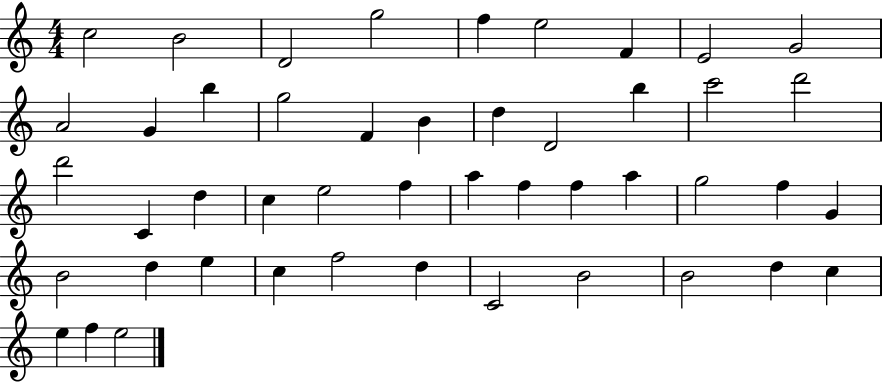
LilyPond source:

{
  \clef treble
  \numericTimeSignature
  \time 4/4
  \key c \major
  c''2 b'2 | d'2 g''2 | f''4 e''2 f'4 | e'2 g'2 | \break a'2 g'4 b''4 | g''2 f'4 b'4 | d''4 d'2 b''4 | c'''2 d'''2 | \break d'''2 c'4 d''4 | c''4 e''2 f''4 | a''4 f''4 f''4 a''4 | g''2 f''4 g'4 | \break b'2 d''4 e''4 | c''4 f''2 d''4 | c'2 b'2 | b'2 d''4 c''4 | \break e''4 f''4 e''2 | \bar "|."
}